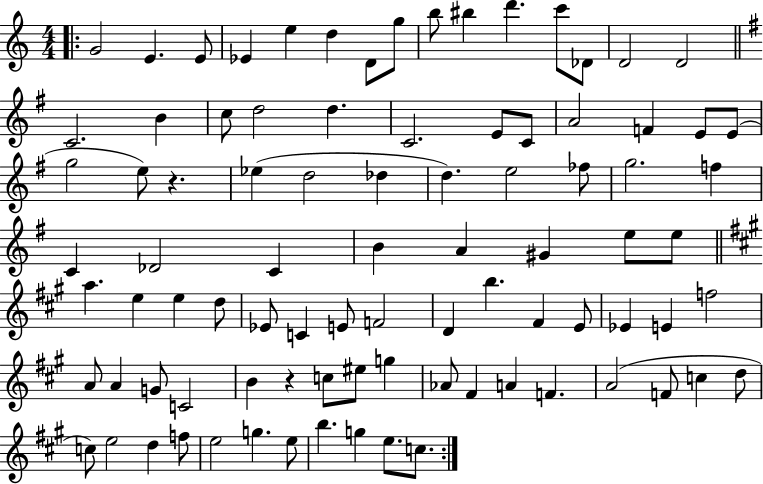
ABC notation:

X:1
T:
M:4/4
L:1/8
K:C
|: G4 E3 E | _E2 =e2 d2 D g | b ^b2 d'3 c' _D | D4 D4 ||
K:Em
C6 B2 | c d4 d3 | C6 E C | A4 =F2 E (E |
g4 e) z3 | (_e2 d4 _d2 | d3) e4 _f | g6 =f2 |
C2 _D4 C2 | B2 A2 ^G2 e e ||
K:A
a3 e2 e2 d | _E =C2 =E =F4 | D2 b3 F2 E | _E2 =E2 =f4 |
A A2 =G =C4 | B2 z2 =c ^e =g2 | _A F2 =A2 =F3 | (A4 =F =c2 d |
=c) e4 d2 =f | e4 =g3 e | b3 =g2 e3/2 =c3/2 :|